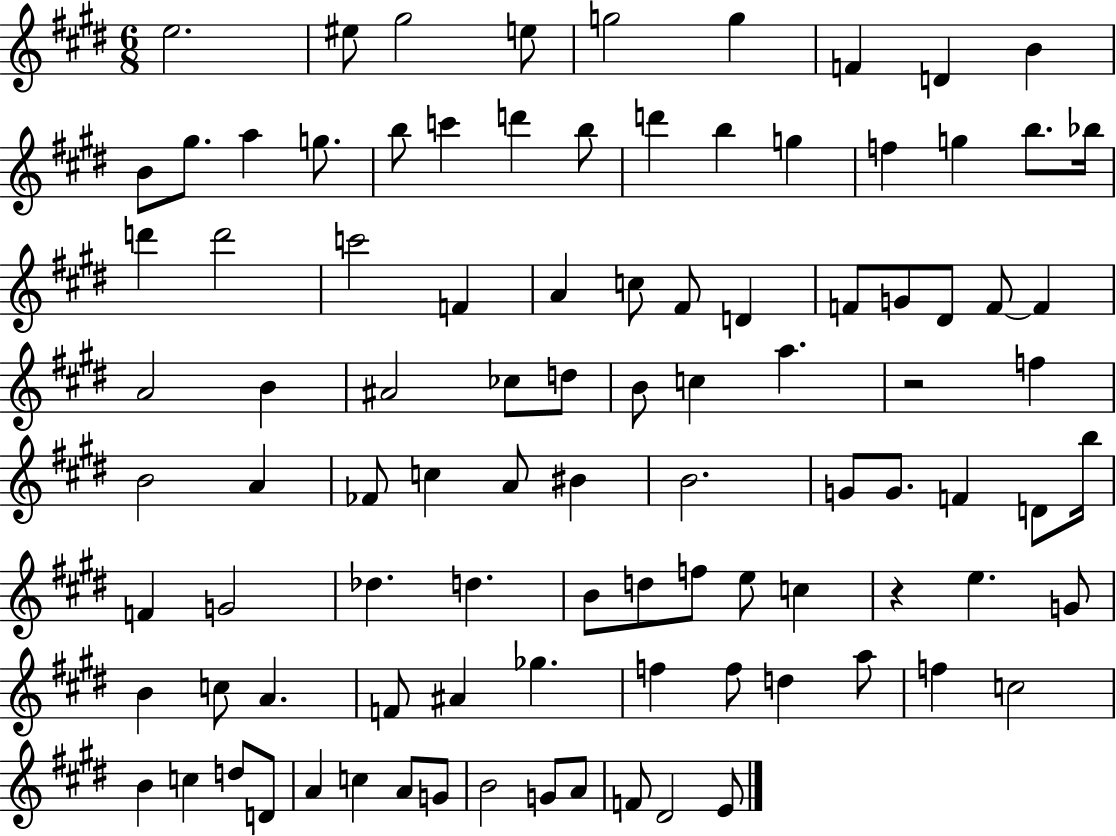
X:1
T:
M:6/8
L:1/8
K:E
e6 | ^e g4 =e | =g4 =g2 | =F2 =D2 B2 |
B g3/2 a2 =g3/2 | b =c'2 =d'2 b | =d'2 b2 =g2 | =f2 =g2 b3/2 _b/2 |
=d'2 =d'4 | =c'4 =F2 | A2 =c F =D2 | =F =G D =F- =F2 |
A4 B2 | ^A4 _c =d | B =c2 a3 | z4 =f2 |
B4 A2 | _F =c2 A ^B2 | B6 | =G =G3/2 =F2 =D b/2 |
=F2 =G4 | _d3 =d3 | B =d =f e =c2 | z2 e3 =G |
B2 =c A3 | =F ^A2 _g3 | =f2 =f =d2 a | =f2 =c4 |
B2 =c2 =d =D | A2 =c2 A =G | B4 =G A | =F D4 E |]